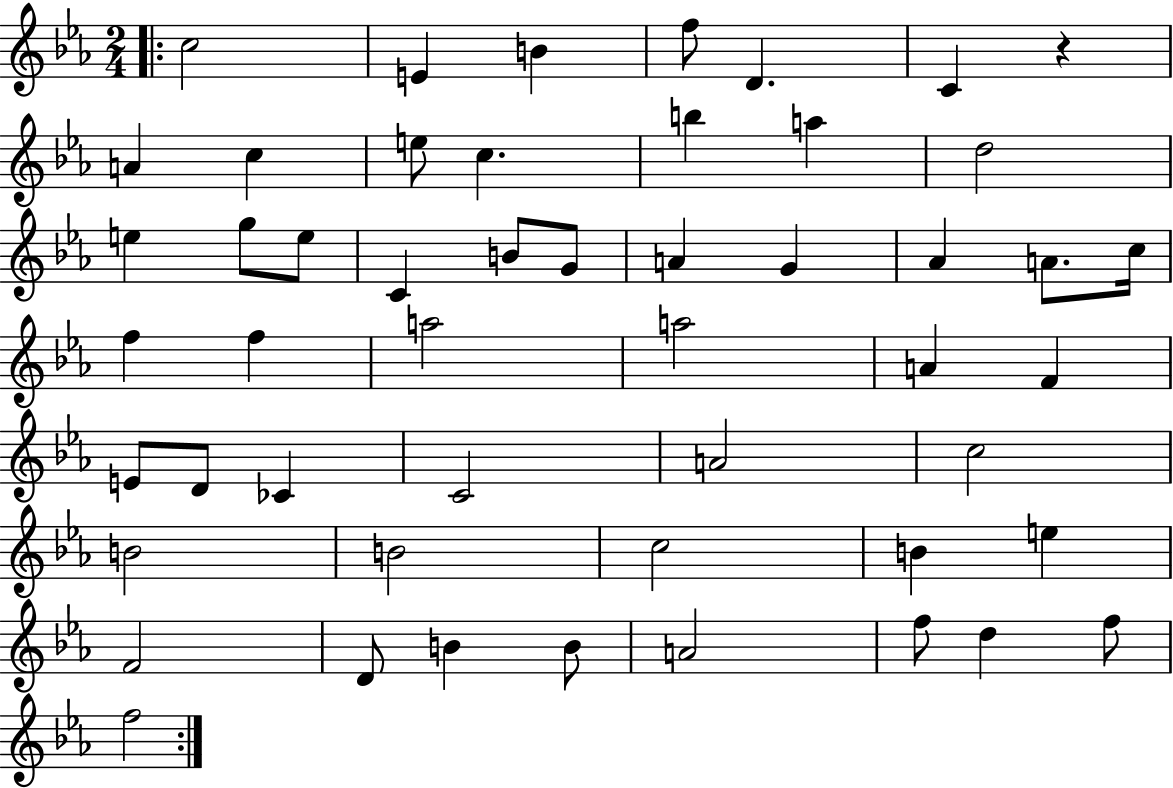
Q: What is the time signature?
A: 2/4